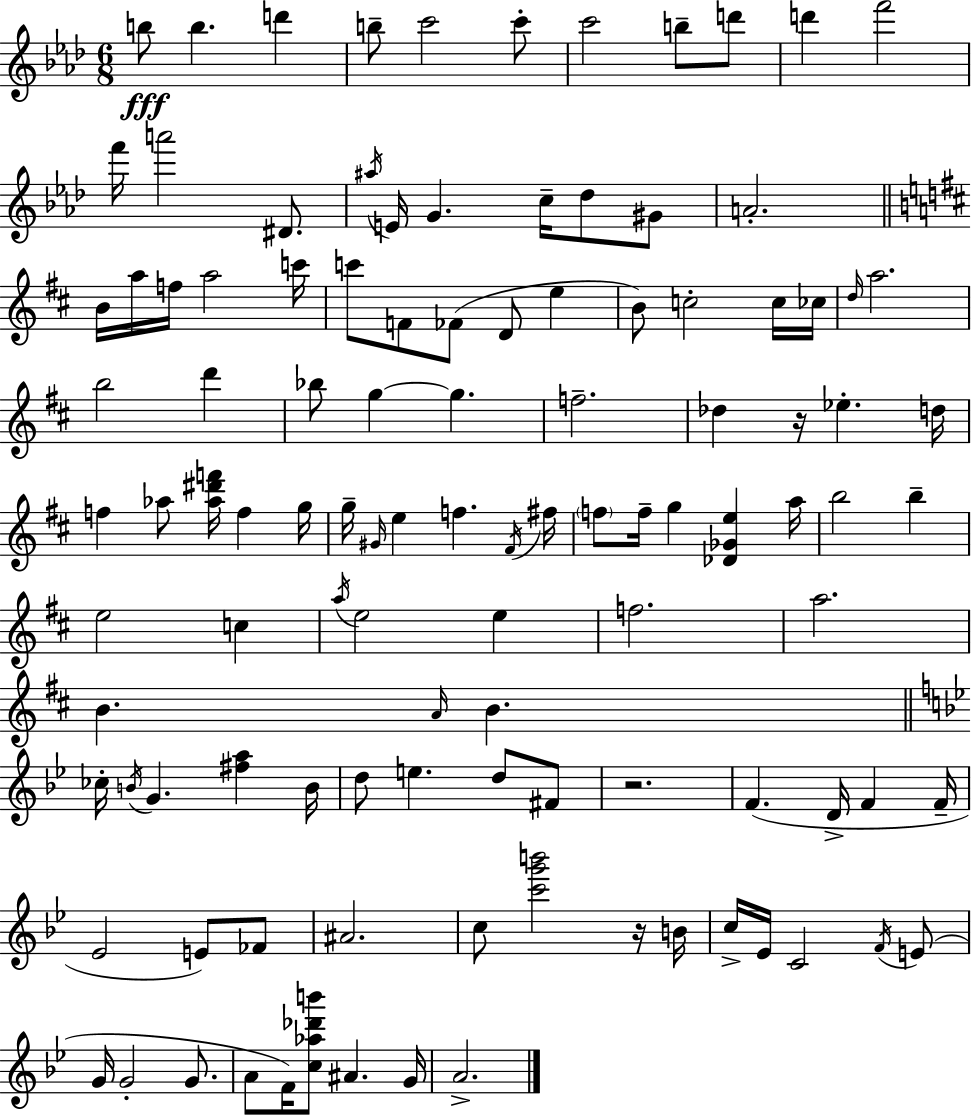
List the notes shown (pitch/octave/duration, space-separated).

B5/e B5/q. D6/q B5/e C6/h C6/e C6/h B5/e D6/e D6/q F6/h F6/s A6/h D#4/e. {A#5/s} E4/s G4/q. C5/s Db5/e G#4/e A4/h. B4/s A5/s F5/s A5/h C6/s C6/e F4/e Fb4/e D4/e E5/q B4/e C5/h C5/s Cb5/s {D5/s} A5/h. B5/h D6/q Bb5/e G5/q G5/q. F5/h. Db5/q R/s Eb5/q. D5/s F5/q Ab5/e [Ab5,D#6,F6]/s F5/q G5/s G5/s {G#4/s} E5/q F5/q. {F#4/s} F#5/s F5/e F5/s G5/q [Db4,Gb4,E5]/q A5/s B5/h B5/q E5/h C5/q {A5/s} E5/h E5/q F5/h. A5/h. B4/q. {A4/s} B4/q. Cb5/s {B4/s} G4/q. [F#5,A5]/q B4/s D5/e E5/q. D5/e F#4/e R/h. F4/q. D4/s F4/q F4/s Eb4/h E4/e Fb4/e A#4/h. C5/e [C6,G6,B6]/h R/s B4/s C5/s Eb4/s C4/h {F4/s} E4/e G4/s G4/h G4/e. A4/e F4/s [C5,Ab5,Db6,B6]/e A#4/q. G4/s A4/h.